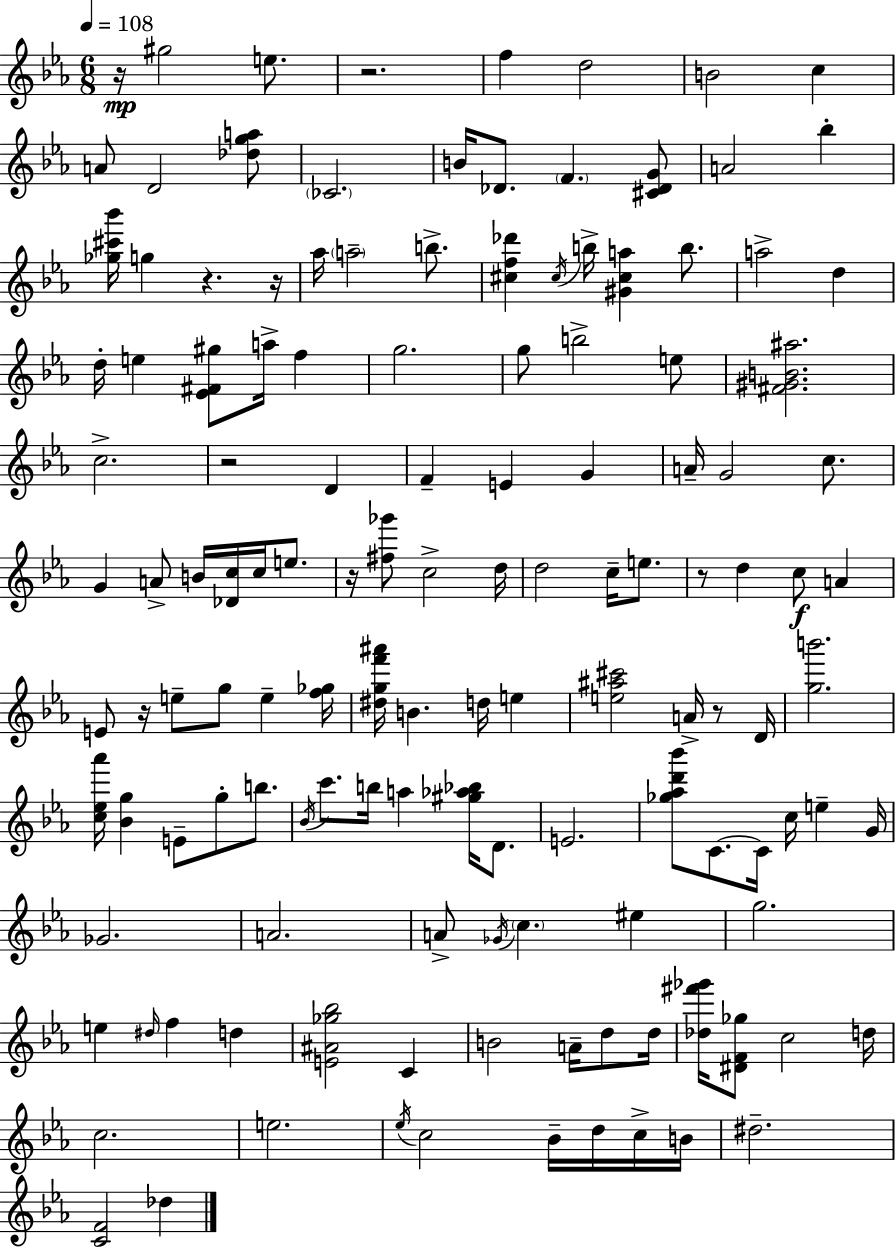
{
  \clef treble
  \numericTimeSignature
  \time 6/8
  \key c \minor
  \tempo 4 = 108
  r16\mp gis''2 e''8. | r2. | f''4 d''2 | b'2 c''4 | \break a'8 d'2 <des'' g'' a''>8 | \parenthesize ces'2. | b'16 des'8. \parenthesize f'4. <cis' des' g'>8 | a'2 bes''4-. | \break <ges'' cis''' bes'''>16 g''4 r4. r16 | aes''16 \parenthesize a''2-- b''8.-> | <cis'' f'' des'''>4 \acciaccatura { cis''16 } b''16-> <gis' cis'' a''>4 b''8. | a''2-> d''4 | \break d''16-. e''4 <ees' fis' gis''>8 a''16-> f''4 | g''2. | g''8 b''2-> e''8 | <fis' gis' b' ais''>2. | \break c''2.-> | r2 d'4 | f'4-- e'4 g'4 | a'16-- g'2 c''8. | \break g'4 a'8-> b'16 <des' c''>16 c''16 e''8. | r16 <fis'' ges'''>8 c''2-> d''16 | d''2 c''16-- e''8. | r8 d''4 c''8\f a'4 | \break e'8 r16 e''8-- g''8 e''4-- <f'' ges''>16 | <dis'' g'' f''' ais'''>16 b'4. d''16 e''4 | <e'' ais'' cis'''>2 a'16-> r8 d'16 | <g'' b'''>2. | \break <c'' ees'' aes'''>16 <bes' g''>4 e'8-- g''8-. b''8. | \acciaccatura { bes'16 } c'''8. b''16 a''4 <gis'' aes'' bes''>16 d'8. | e'2. | <ges'' aes'' d''' bes'''>8 c'8.~ c'16 c''16 e''4-- g'16 | \break ges'2. | a'2. | a'8-> \acciaccatura { ges'16 } \parenthesize c''4. eis''4 | g''2. | \break e''4 \grace { dis''16 } f''4 d''4 | <e' ais' ges'' bes''>2 c'4 | b'2 a'16-- d''8 d''16 | <des'' fis''' ges'''>16 <dis' f' ges''>8 c''2 d''16 | \break c''2. | e''2. | \acciaccatura { ees''16 } c''2 bes'16-- d''16 c''16-> b'16 | dis''2.-- | \break <c' f'>2 des''4 | \bar "|."
}